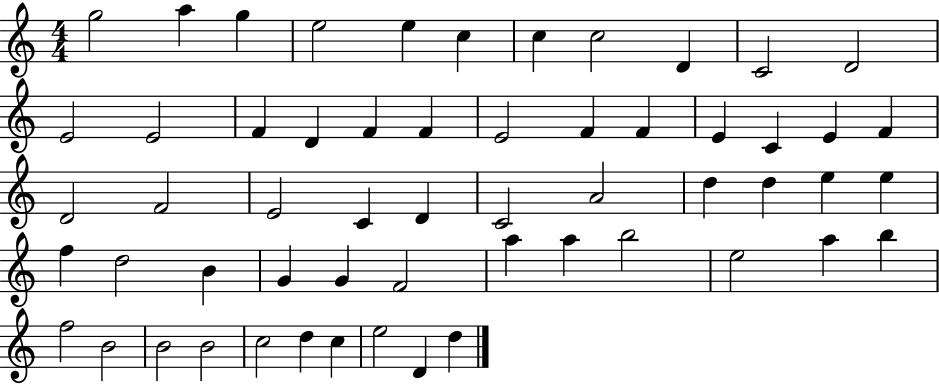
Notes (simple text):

G5/h A5/q G5/q E5/h E5/q C5/q C5/q C5/h D4/q C4/h D4/h E4/h E4/h F4/q D4/q F4/q F4/q E4/h F4/q F4/q E4/q C4/q E4/q F4/q D4/h F4/h E4/h C4/q D4/q C4/h A4/h D5/q D5/q E5/q E5/q F5/q D5/h B4/q G4/q G4/q F4/h A5/q A5/q B5/h E5/h A5/q B5/q F5/h B4/h B4/h B4/h C5/h D5/q C5/q E5/h D4/q D5/q